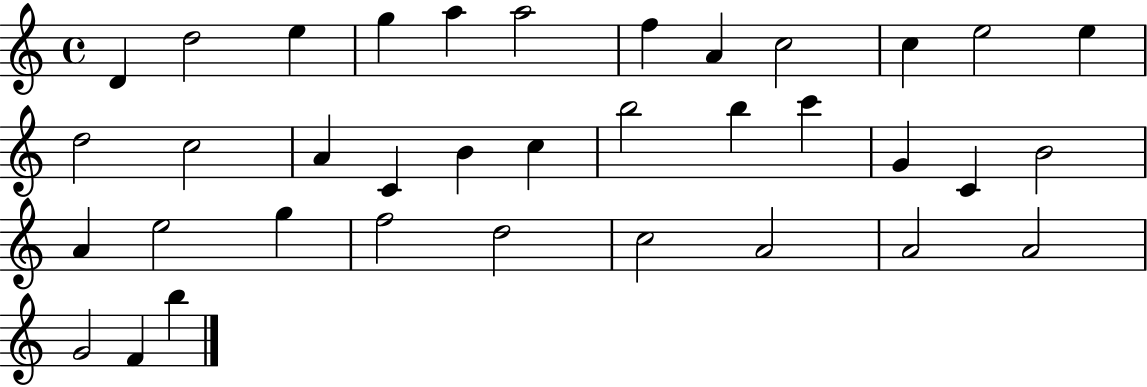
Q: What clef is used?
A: treble